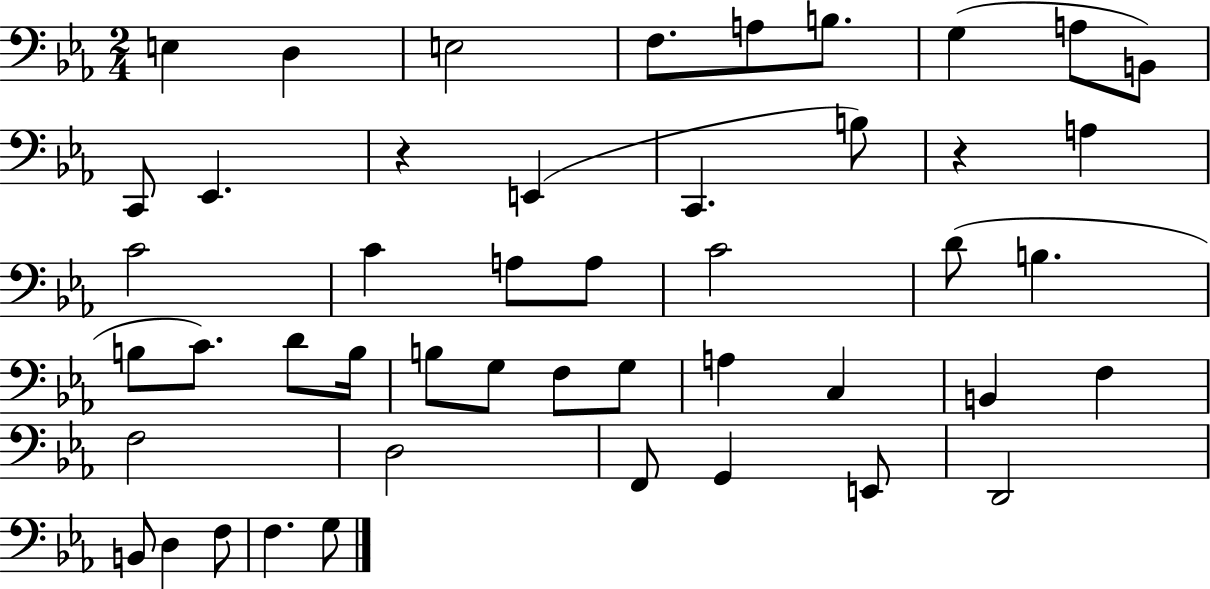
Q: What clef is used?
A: bass